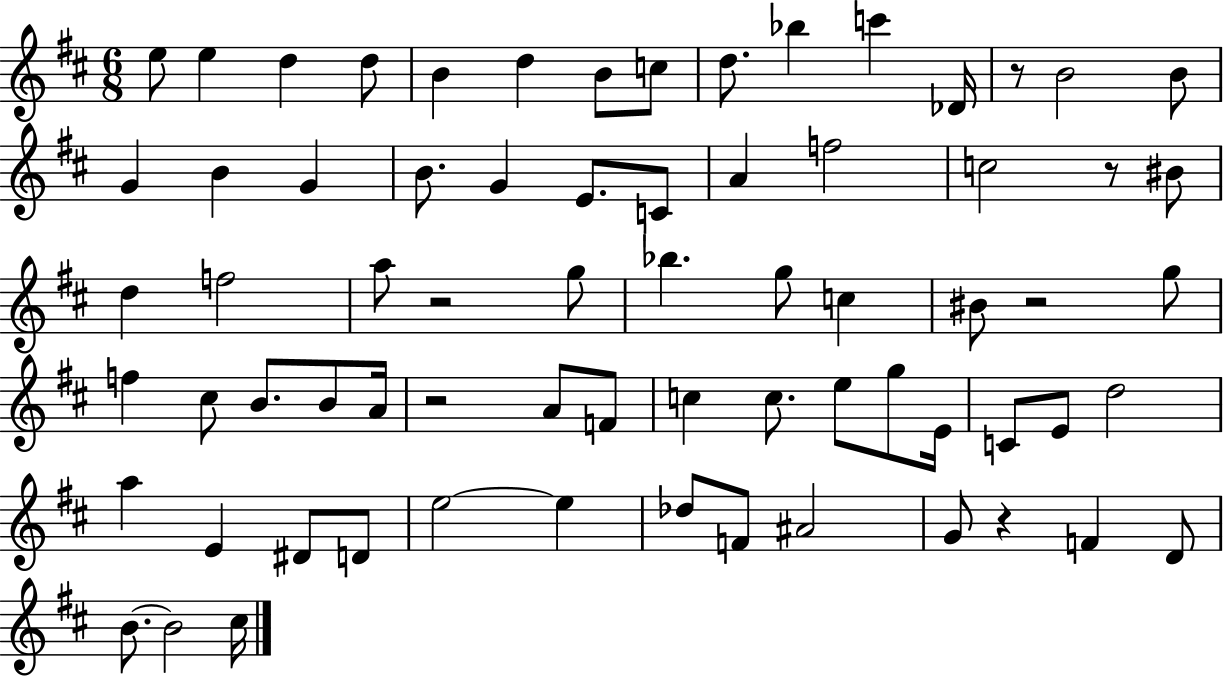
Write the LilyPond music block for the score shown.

{
  \clef treble
  \numericTimeSignature
  \time 6/8
  \key d \major
  e''8 e''4 d''4 d''8 | b'4 d''4 b'8 c''8 | d''8. bes''4 c'''4 des'16 | r8 b'2 b'8 | \break g'4 b'4 g'4 | b'8. g'4 e'8. c'8 | a'4 f''2 | c''2 r8 bis'8 | \break d''4 f''2 | a''8 r2 g''8 | bes''4. g''8 c''4 | bis'8 r2 g''8 | \break f''4 cis''8 b'8. b'8 a'16 | r2 a'8 f'8 | c''4 c''8. e''8 g''8 e'16 | c'8 e'8 d''2 | \break a''4 e'4 dis'8 d'8 | e''2~ e''4 | des''8 f'8 ais'2 | g'8 r4 f'4 d'8 | \break b'8.~ b'2 cis''16 | \bar "|."
}